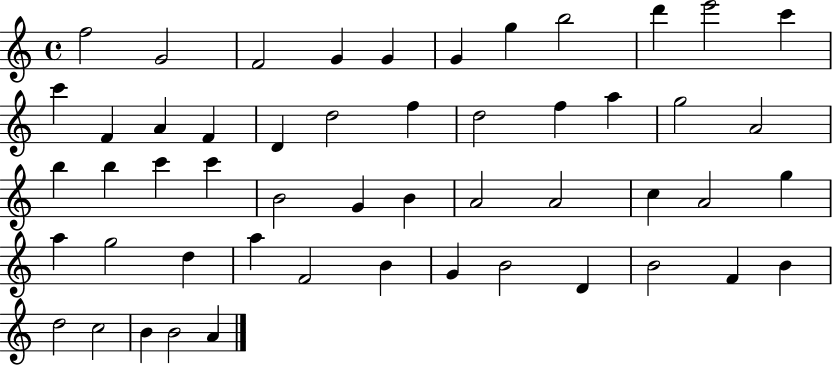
X:1
T:
M:C
L:1/8
K:C
f4 G4 | F4 G2 G2 | G2 g2 b4 | d'2 e'4 c'2 |
c'2 F2 A2 F2 | D2 d4 f2 | d4 f2 a2 | g4 A4 |
b2 b2 c'2 c'2 | B4 G2 B2 | A4 A4 | c2 A4 g2 |
a2 g4 d2 | a2 F4 B2 | G2 B4 D2 | B4 F2 B2 |
d4 c4 | B2 B4 A2 |]